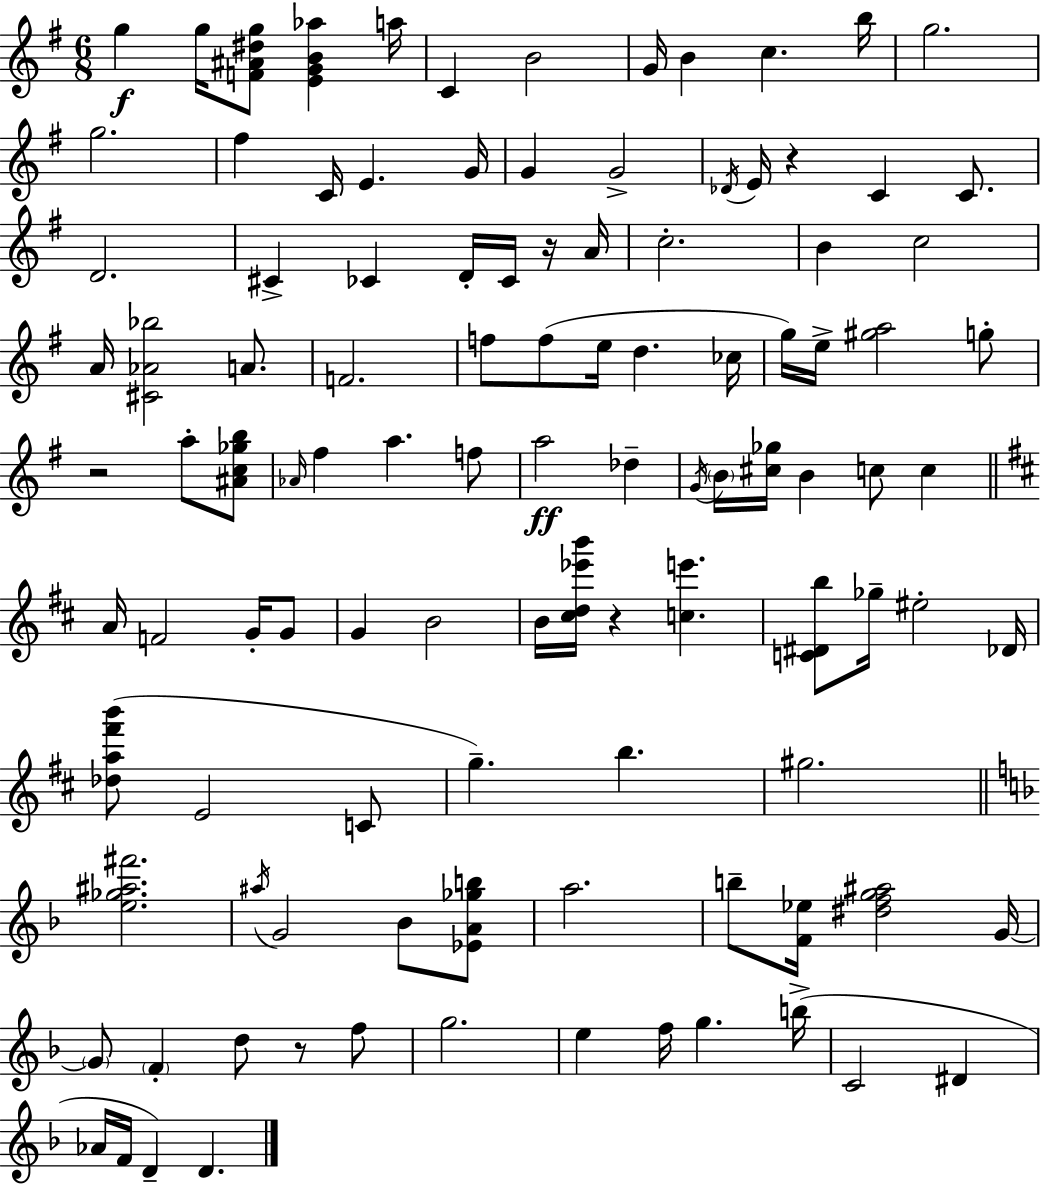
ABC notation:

X:1
T:
M:6/8
L:1/8
K:Em
!f!g2 g/2 [=F^A^dg] [EGB_a]2 =a/2 | C2 B4 | G/2 B2 c3 b/2 | g6 |
g6 | f2 C/2 E3 G/2 | G2 !accent!G4 | {/_D/2} E/2 z2 C2 C3/2 |
D6 | !accent!^C2 _C2 .D/2 _C/2 z/2 A/2 | .c6 | B2 c4 |
A/2 [^C_A_b]4 =A3/2 | =F6 | =f (=f e/2 d3 _c/2 | g/2) !accent!e/2 [^ga]4 .=g |
z4 .a [^Ac_gb] | {_A/2} f2 =a3 =f | !ff!a4 !tenuto!_d2 | {/G/2} B/2 [^c_g]/2 B2 =c =c2 ||
K:Bm
A/2 =F4 .G/2 G | G2 B4 | B/2 [cd_e'b']/2 z2 [=c=e']3 | [=C^Db] !tenuto!_g/2 .^e4 _D/2 |
([_daf'b'] E4 =C | !tenuto!g3) b3 | ^g6 ||
K:F
[e_g^a^f']6 | {/^a/2} G4 B [_E=A_g=b] | a6 | !tenuto!=b [F_e]/2 [^dfg^a]4 G/2- |
G .F2 d z f | g6 | e2 f/2 g3 (!accent!=b/2 | C4 ^D2 |
_A/2 F/2 !tenuto!D2) D3 |]